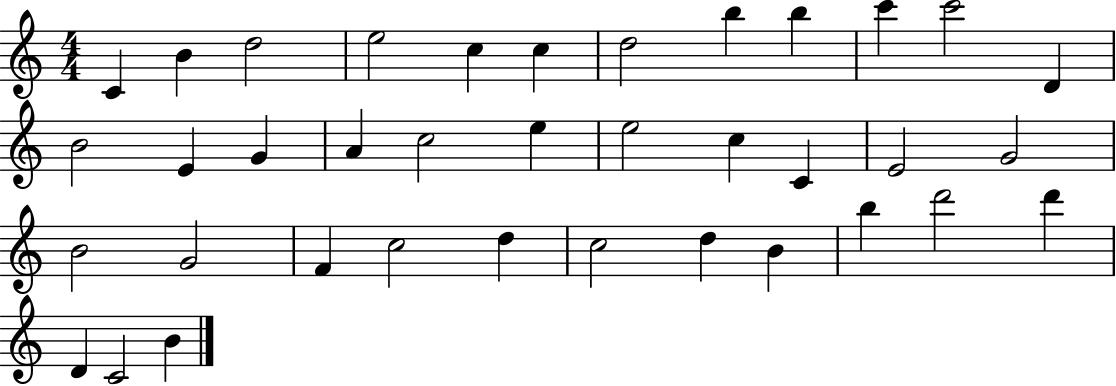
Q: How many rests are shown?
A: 0